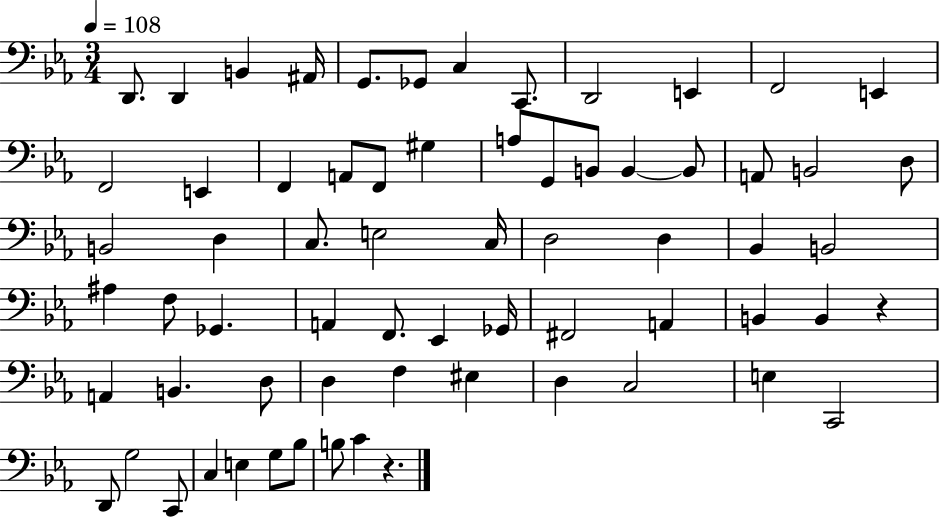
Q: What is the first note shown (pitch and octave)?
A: D2